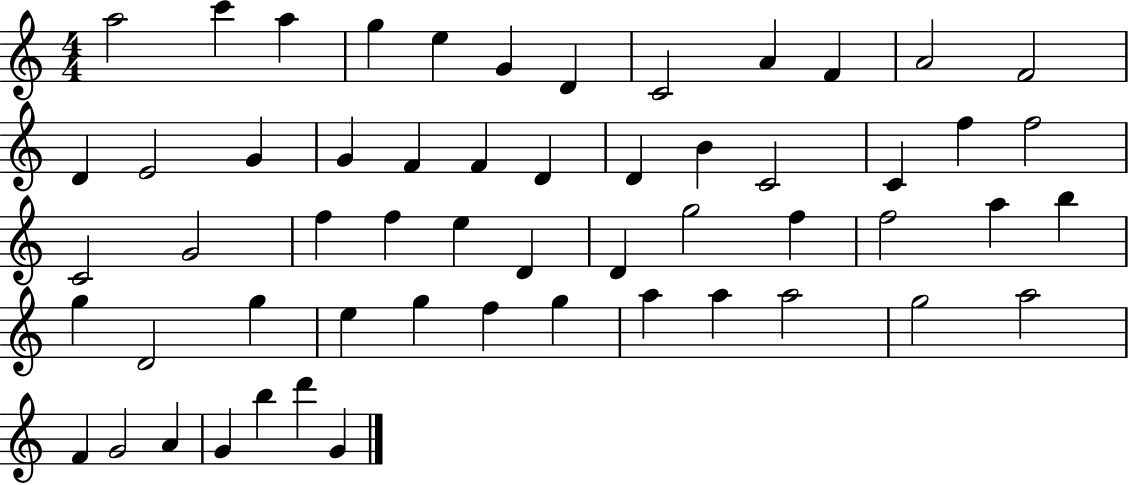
A5/h C6/q A5/q G5/q E5/q G4/q D4/q C4/h A4/q F4/q A4/h F4/h D4/q E4/h G4/q G4/q F4/q F4/q D4/q D4/q B4/q C4/h C4/q F5/q F5/h C4/h G4/h F5/q F5/q E5/q D4/q D4/q G5/h F5/q F5/h A5/q B5/q G5/q D4/h G5/q E5/q G5/q F5/q G5/q A5/q A5/q A5/h G5/h A5/h F4/q G4/h A4/q G4/q B5/q D6/q G4/q